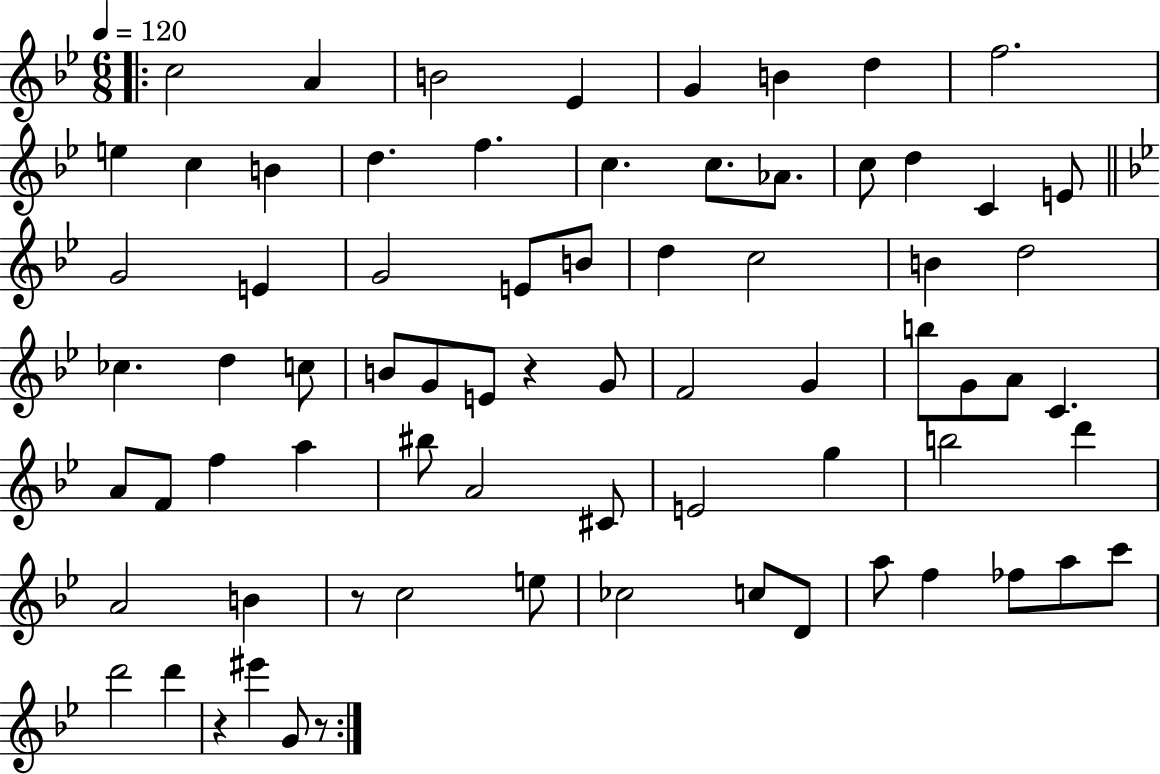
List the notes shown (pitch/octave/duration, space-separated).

C5/h A4/q B4/h Eb4/q G4/q B4/q D5/q F5/h. E5/q C5/q B4/q D5/q. F5/q. C5/q. C5/e. Ab4/e. C5/e D5/q C4/q E4/e G4/h E4/q G4/h E4/e B4/e D5/q C5/h B4/q D5/h Cb5/q. D5/q C5/e B4/e G4/e E4/e R/q G4/e F4/h G4/q B5/e G4/e A4/e C4/q. A4/e F4/e F5/q A5/q B#5/e A4/h C#4/e E4/h G5/q B5/h D6/q A4/h B4/q R/e C5/h E5/e Cb5/h C5/e D4/e A5/e F5/q Fb5/e A5/e C6/e D6/h D6/q R/q E#6/q G4/e R/e